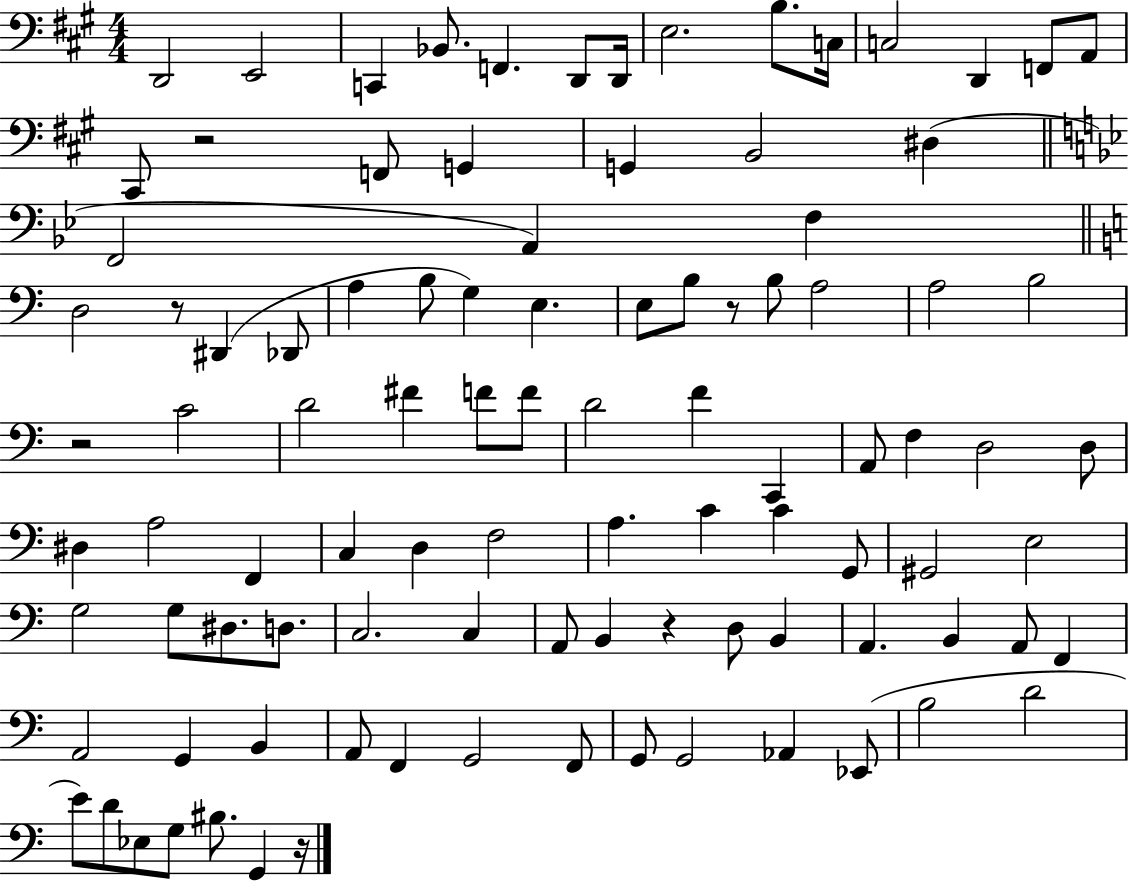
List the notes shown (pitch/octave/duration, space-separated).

D2/h E2/h C2/q Bb2/e. F2/q. D2/e D2/s E3/h. B3/e. C3/s C3/h D2/q F2/e A2/e C#2/e R/h F2/e G2/q G2/q B2/h D#3/q F2/h A2/q F3/q D3/h R/e D#2/q Db2/e A3/q B3/e G3/q E3/q. E3/e B3/e R/e B3/e A3/h A3/h B3/h R/h C4/h D4/h F#4/q F4/e F4/e D4/h F4/q C2/q A2/e F3/q D3/h D3/e D#3/q A3/h F2/q C3/q D3/q F3/h A3/q. C4/q C4/q G2/e G#2/h E3/h G3/h G3/e D#3/e. D3/e. C3/h. C3/q A2/e B2/q R/q D3/e B2/q A2/q. B2/q A2/e F2/q A2/h G2/q B2/q A2/e F2/q G2/h F2/e G2/e G2/h Ab2/q Eb2/e B3/h D4/h E4/e D4/e Eb3/e G3/e B#3/e. G2/q R/s